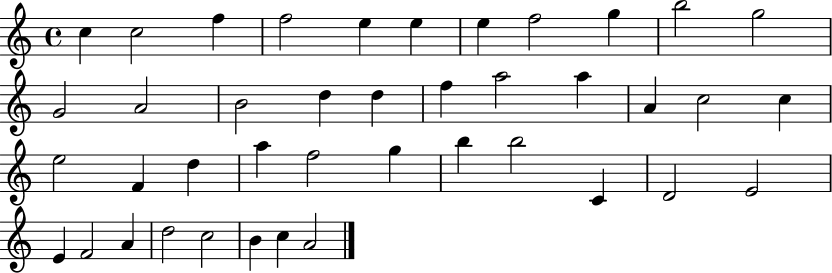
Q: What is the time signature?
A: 4/4